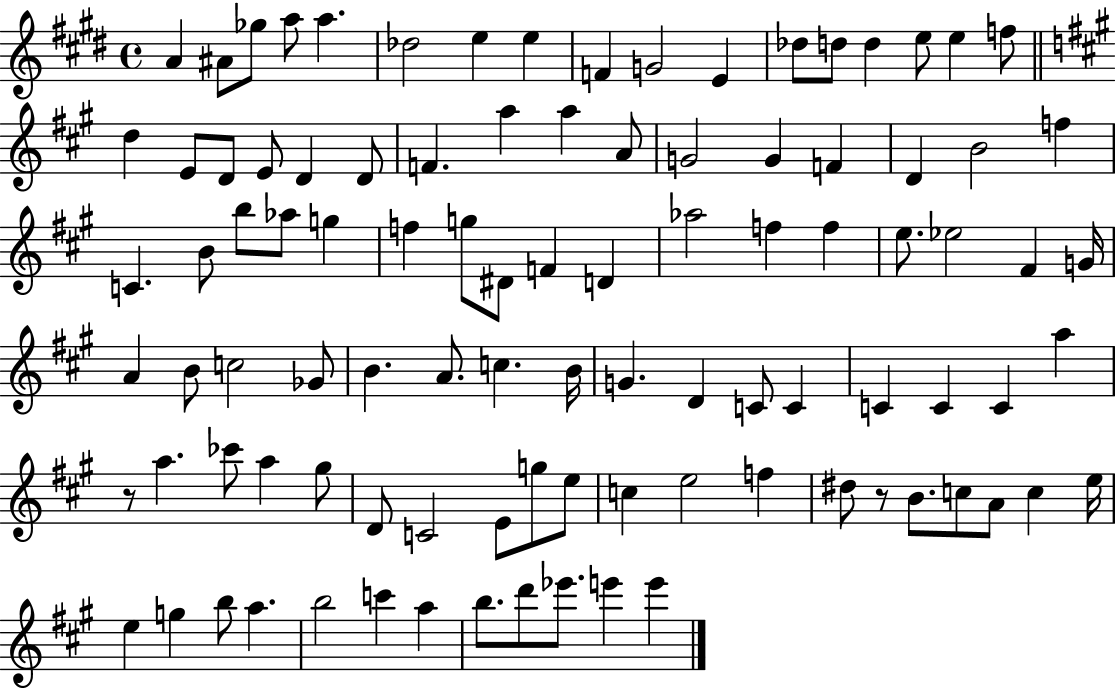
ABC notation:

X:1
T:
M:C
L:1/8
K:E
A2 ^A _g =a =a3 | _d4 e2 e2 | =F2 =G4 E2 | _d =d =d2 e e2 =f ||
K:A
d2 E D E D2 D | =F3 a2 a2 A | =G4 =G2 =F2 | D2 B4 =f2 |
=C3 B b _a =g2 | =f2 =g ^D =F2 =D2 | _a4 =f2 =f2 | e3/2 _e4 F2 =G/2 |
A2 B =c4 _G | B3 A3/2 =c3 B/2 | =G3 D2 =C =C2 | =C2 =C2 =C2 a2 |
z a3 _c' a2 g | D =C4 E =g e | =c2 e4 =f2 | ^d z B3/2 =c A =c2 e/2 |
e2 =g2 b a3 | b4 =c'2 a2 | b3/2 d' _e'3/2 =e'2 =e'2 |]